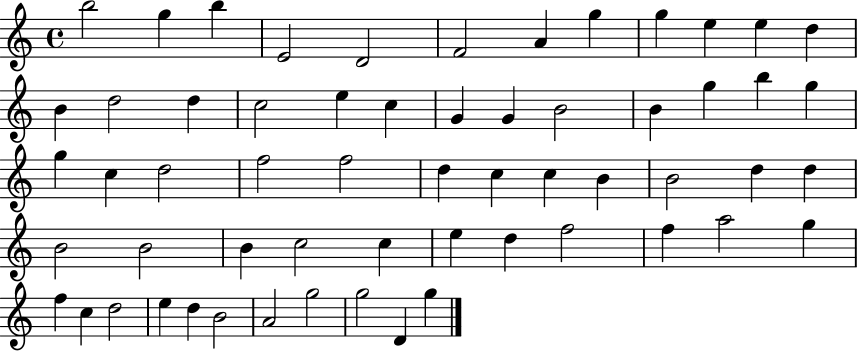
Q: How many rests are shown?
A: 0